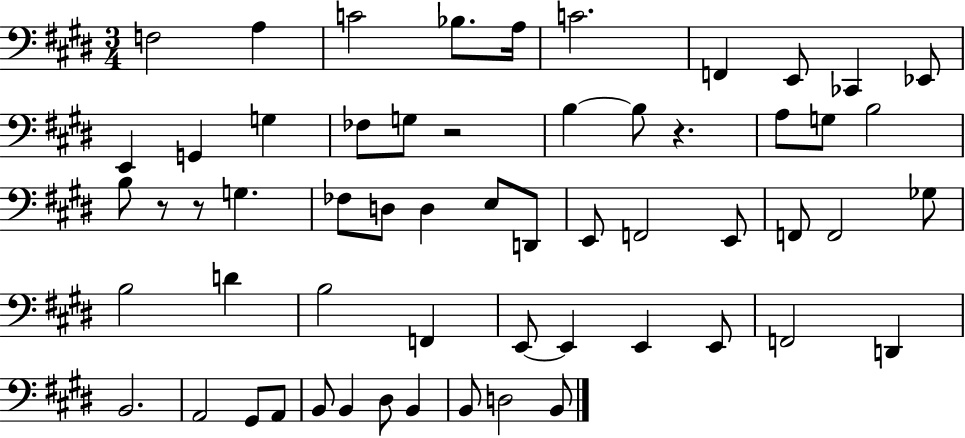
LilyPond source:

{
  \clef bass
  \numericTimeSignature
  \time 3/4
  \key e \major
  f2 a4 | c'2 bes8. a16 | c'2. | f,4 e,8 ces,4 ees,8 | \break e,4 g,4 g4 | fes8 g8 r2 | b4~ b8 r4. | a8 g8 b2 | \break b8 r8 r8 g4. | fes8 d8 d4 e8 d,8 | e,8 f,2 e,8 | f,8 f,2 ges8 | \break b2 d'4 | b2 f,4 | e,8~ e,4 e,4 e,8 | f,2 d,4 | \break b,2. | a,2 gis,8 a,8 | b,8 b,4 dis8 b,4 | b,8 d2 b,8 | \break \bar "|."
}